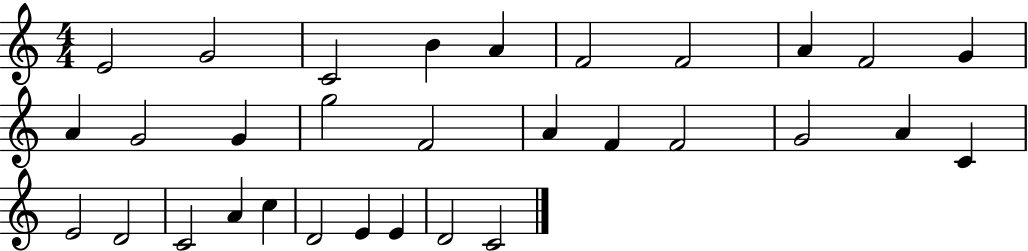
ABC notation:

X:1
T:
M:4/4
L:1/8
K:C
E4 G4 | C4 B2 A2 | F4 F4 | A2 F4 G2 |
A2 G4 G2 | g4 F4 | A2 F2 F4 | G4 A2 C2 |
E4 D4 | C4 A2 c2 | D4 E2 E2 | D4 C4 |]